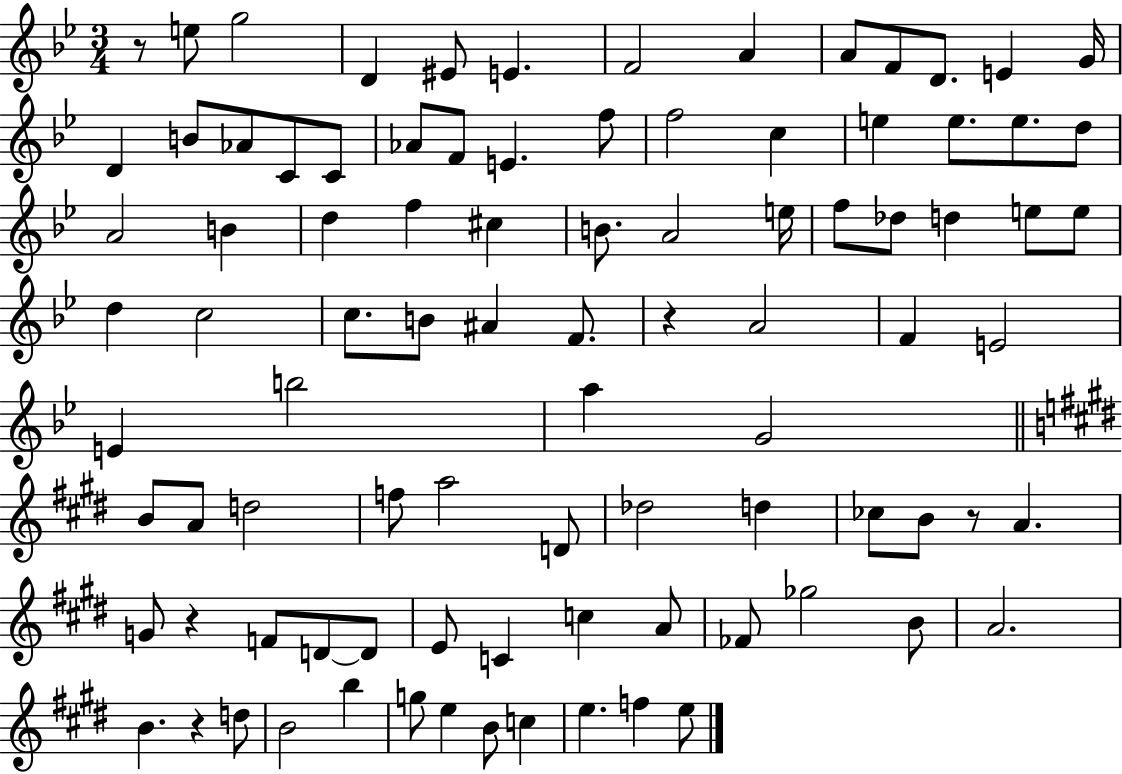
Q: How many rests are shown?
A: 5